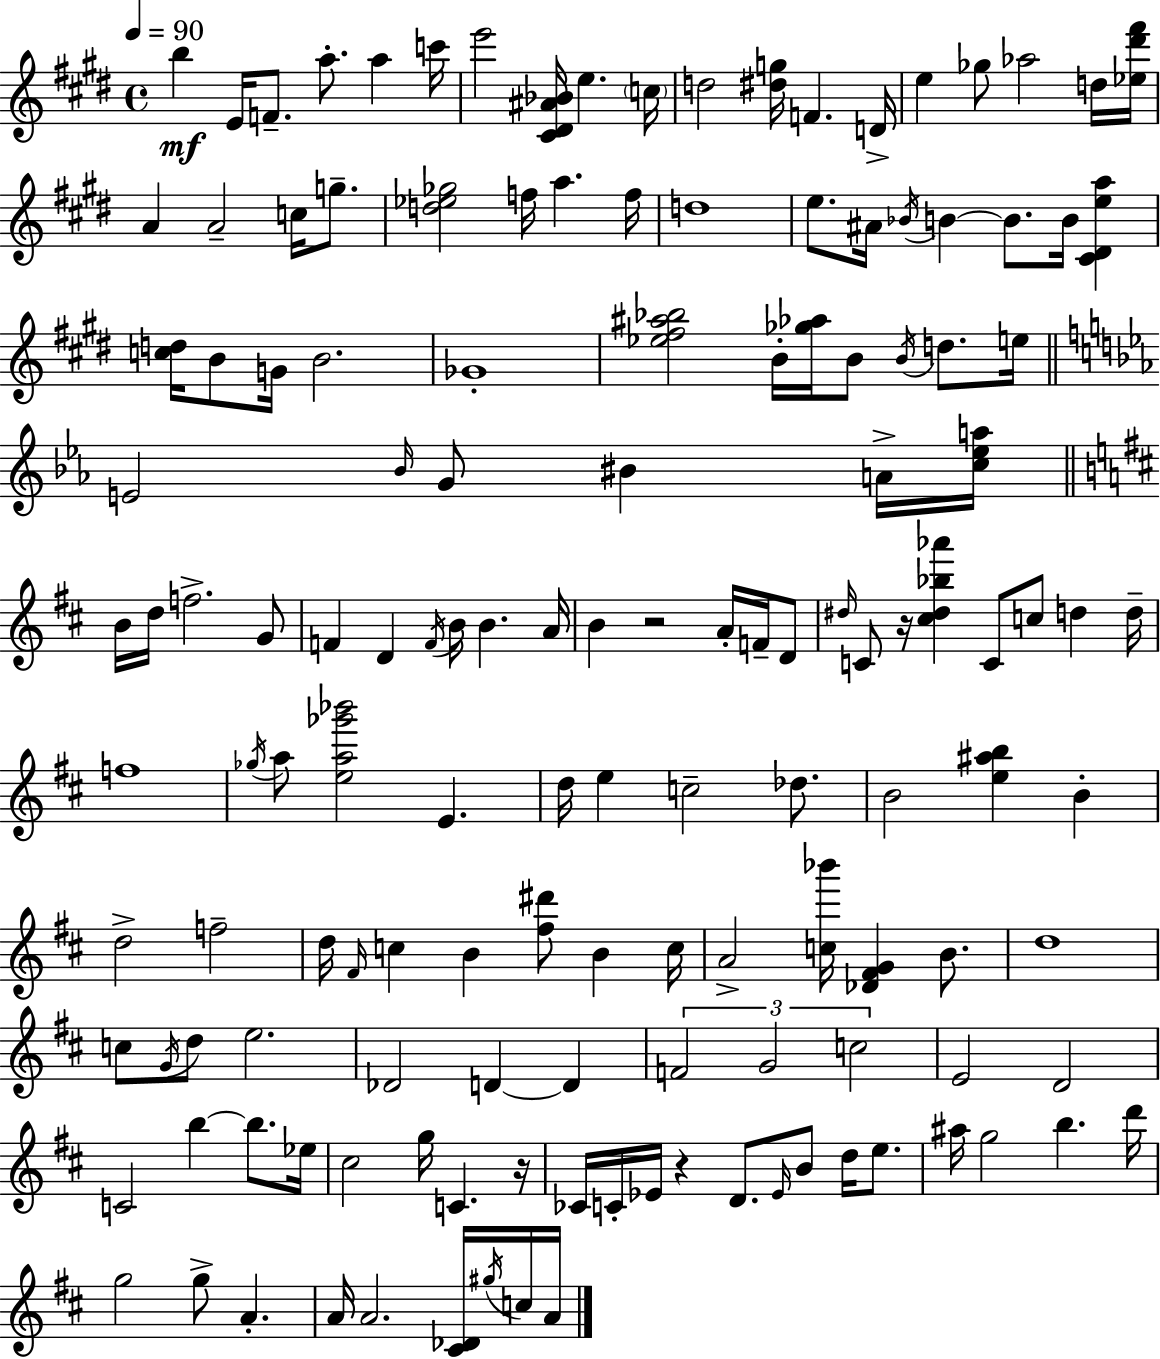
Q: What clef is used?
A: treble